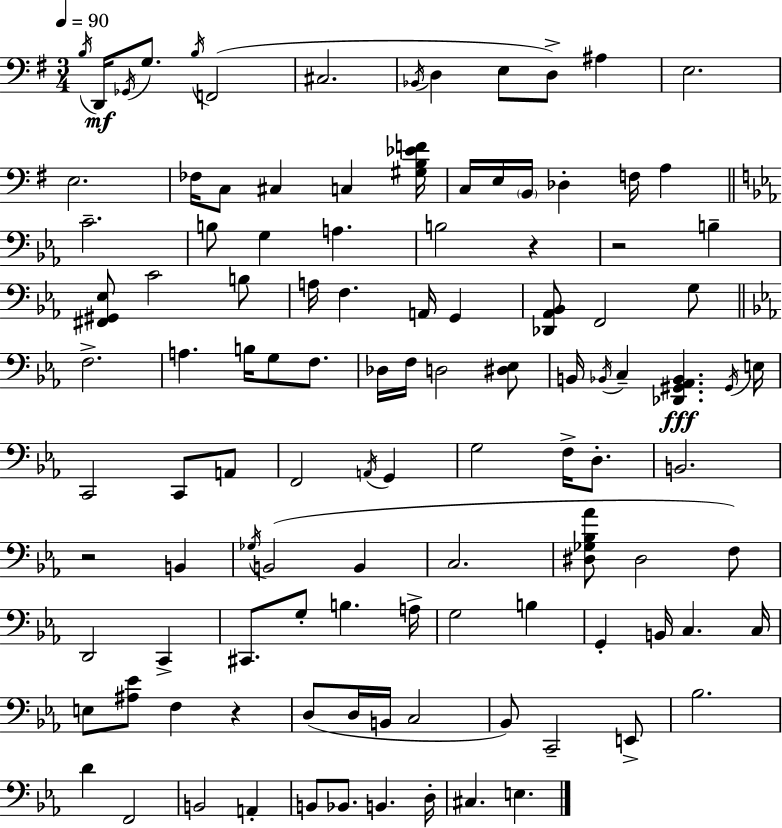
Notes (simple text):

{B3/s} D2/s {Gb2/s} G3/e. {B3/s} F2/h C#3/h. {Bb2/s} D3/q E3/e D3/e A#3/q E3/h. E3/h. Fb3/s C3/e C#3/q C3/q [G#3,B3,Eb4,F4]/s C3/s E3/s B2/s Db3/q F3/s A3/q C4/h. B3/e G3/q A3/q. B3/h R/q R/h B3/q [F#2,G#2,Eb3]/e C4/h B3/e A3/s F3/q. A2/s G2/q [Db2,Ab2,Bb2]/e F2/h G3/e F3/h. A3/q. B3/s G3/e F3/e. Db3/s F3/s D3/h [D#3,Eb3]/e B2/s {Bb2/s} C3/q [Db2,G#2,Ab2,Bb2]/q. {G#2/s} E3/s C2/h C2/e A2/e F2/h {A2/s} G2/q G3/h F3/s D3/e. B2/h. R/h B2/q {Gb3/s} B2/h B2/q C3/h. [D#3,Gb3,Bb3,Ab4]/e D#3/h F3/e D2/h C2/q C#2/e. G3/e B3/q. A3/s G3/h B3/q G2/q B2/s C3/q. C3/s E3/e [A#3,Eb4]/e F3/q R/q D3/e D3/s B2/s C3/h Bb2/e C2/h E2/e Bb3/h. D4/q F2/h B2/h A2/q B2/e Bb2/e. B2/q. D3/s C#3/q. E3/q.